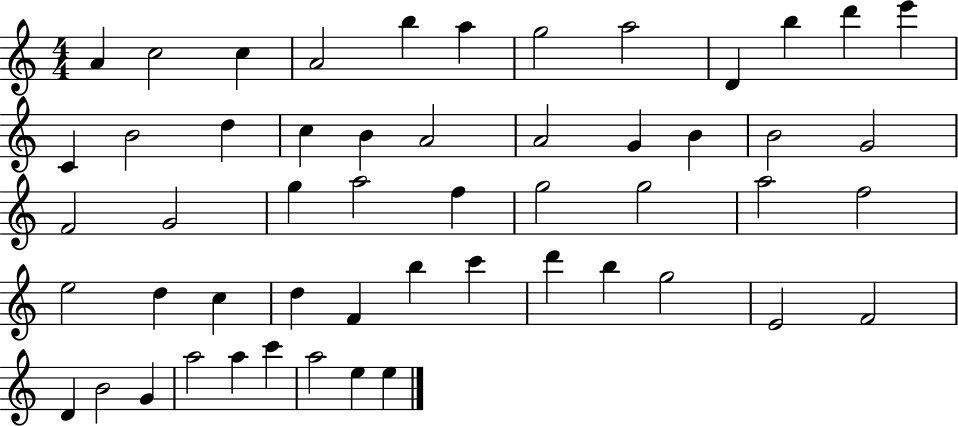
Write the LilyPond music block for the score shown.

{
  \clef treble
  \numericTimeSignature
  \time 4/4
  \key c \major
  a'4 c''2 c''4 | a'2 b''4 a''4 | g''2 a''2 | d'4 b''4 d'''4 e'''4 | \break c'4 b'2 d''4 | c''4 b'4 a'2 | a'2 g'4 b'4 | b'2 g'2 | \break f'2 g'2 | g''4 a''2 f''4 | g''2 g''2 | a''2 f''2 | \break e''2 d''4 c''4 | d''4 f'4 b''4 c'''4 | d'''4 b''4 g''2 | e'2 f'2 | \break d'4 b'2 g'4 | a''2 a''4 c'''4 | a''2 e''4 e''4 | \bar "|."
}